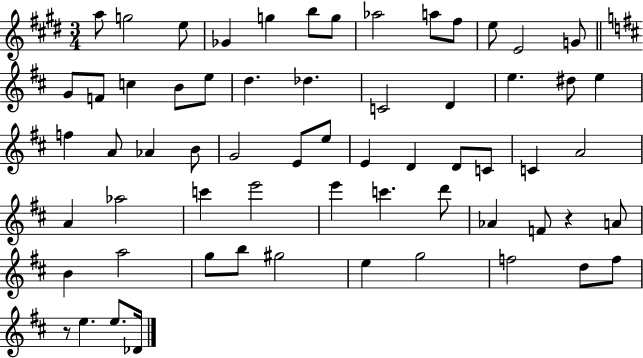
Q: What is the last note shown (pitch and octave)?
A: Db4